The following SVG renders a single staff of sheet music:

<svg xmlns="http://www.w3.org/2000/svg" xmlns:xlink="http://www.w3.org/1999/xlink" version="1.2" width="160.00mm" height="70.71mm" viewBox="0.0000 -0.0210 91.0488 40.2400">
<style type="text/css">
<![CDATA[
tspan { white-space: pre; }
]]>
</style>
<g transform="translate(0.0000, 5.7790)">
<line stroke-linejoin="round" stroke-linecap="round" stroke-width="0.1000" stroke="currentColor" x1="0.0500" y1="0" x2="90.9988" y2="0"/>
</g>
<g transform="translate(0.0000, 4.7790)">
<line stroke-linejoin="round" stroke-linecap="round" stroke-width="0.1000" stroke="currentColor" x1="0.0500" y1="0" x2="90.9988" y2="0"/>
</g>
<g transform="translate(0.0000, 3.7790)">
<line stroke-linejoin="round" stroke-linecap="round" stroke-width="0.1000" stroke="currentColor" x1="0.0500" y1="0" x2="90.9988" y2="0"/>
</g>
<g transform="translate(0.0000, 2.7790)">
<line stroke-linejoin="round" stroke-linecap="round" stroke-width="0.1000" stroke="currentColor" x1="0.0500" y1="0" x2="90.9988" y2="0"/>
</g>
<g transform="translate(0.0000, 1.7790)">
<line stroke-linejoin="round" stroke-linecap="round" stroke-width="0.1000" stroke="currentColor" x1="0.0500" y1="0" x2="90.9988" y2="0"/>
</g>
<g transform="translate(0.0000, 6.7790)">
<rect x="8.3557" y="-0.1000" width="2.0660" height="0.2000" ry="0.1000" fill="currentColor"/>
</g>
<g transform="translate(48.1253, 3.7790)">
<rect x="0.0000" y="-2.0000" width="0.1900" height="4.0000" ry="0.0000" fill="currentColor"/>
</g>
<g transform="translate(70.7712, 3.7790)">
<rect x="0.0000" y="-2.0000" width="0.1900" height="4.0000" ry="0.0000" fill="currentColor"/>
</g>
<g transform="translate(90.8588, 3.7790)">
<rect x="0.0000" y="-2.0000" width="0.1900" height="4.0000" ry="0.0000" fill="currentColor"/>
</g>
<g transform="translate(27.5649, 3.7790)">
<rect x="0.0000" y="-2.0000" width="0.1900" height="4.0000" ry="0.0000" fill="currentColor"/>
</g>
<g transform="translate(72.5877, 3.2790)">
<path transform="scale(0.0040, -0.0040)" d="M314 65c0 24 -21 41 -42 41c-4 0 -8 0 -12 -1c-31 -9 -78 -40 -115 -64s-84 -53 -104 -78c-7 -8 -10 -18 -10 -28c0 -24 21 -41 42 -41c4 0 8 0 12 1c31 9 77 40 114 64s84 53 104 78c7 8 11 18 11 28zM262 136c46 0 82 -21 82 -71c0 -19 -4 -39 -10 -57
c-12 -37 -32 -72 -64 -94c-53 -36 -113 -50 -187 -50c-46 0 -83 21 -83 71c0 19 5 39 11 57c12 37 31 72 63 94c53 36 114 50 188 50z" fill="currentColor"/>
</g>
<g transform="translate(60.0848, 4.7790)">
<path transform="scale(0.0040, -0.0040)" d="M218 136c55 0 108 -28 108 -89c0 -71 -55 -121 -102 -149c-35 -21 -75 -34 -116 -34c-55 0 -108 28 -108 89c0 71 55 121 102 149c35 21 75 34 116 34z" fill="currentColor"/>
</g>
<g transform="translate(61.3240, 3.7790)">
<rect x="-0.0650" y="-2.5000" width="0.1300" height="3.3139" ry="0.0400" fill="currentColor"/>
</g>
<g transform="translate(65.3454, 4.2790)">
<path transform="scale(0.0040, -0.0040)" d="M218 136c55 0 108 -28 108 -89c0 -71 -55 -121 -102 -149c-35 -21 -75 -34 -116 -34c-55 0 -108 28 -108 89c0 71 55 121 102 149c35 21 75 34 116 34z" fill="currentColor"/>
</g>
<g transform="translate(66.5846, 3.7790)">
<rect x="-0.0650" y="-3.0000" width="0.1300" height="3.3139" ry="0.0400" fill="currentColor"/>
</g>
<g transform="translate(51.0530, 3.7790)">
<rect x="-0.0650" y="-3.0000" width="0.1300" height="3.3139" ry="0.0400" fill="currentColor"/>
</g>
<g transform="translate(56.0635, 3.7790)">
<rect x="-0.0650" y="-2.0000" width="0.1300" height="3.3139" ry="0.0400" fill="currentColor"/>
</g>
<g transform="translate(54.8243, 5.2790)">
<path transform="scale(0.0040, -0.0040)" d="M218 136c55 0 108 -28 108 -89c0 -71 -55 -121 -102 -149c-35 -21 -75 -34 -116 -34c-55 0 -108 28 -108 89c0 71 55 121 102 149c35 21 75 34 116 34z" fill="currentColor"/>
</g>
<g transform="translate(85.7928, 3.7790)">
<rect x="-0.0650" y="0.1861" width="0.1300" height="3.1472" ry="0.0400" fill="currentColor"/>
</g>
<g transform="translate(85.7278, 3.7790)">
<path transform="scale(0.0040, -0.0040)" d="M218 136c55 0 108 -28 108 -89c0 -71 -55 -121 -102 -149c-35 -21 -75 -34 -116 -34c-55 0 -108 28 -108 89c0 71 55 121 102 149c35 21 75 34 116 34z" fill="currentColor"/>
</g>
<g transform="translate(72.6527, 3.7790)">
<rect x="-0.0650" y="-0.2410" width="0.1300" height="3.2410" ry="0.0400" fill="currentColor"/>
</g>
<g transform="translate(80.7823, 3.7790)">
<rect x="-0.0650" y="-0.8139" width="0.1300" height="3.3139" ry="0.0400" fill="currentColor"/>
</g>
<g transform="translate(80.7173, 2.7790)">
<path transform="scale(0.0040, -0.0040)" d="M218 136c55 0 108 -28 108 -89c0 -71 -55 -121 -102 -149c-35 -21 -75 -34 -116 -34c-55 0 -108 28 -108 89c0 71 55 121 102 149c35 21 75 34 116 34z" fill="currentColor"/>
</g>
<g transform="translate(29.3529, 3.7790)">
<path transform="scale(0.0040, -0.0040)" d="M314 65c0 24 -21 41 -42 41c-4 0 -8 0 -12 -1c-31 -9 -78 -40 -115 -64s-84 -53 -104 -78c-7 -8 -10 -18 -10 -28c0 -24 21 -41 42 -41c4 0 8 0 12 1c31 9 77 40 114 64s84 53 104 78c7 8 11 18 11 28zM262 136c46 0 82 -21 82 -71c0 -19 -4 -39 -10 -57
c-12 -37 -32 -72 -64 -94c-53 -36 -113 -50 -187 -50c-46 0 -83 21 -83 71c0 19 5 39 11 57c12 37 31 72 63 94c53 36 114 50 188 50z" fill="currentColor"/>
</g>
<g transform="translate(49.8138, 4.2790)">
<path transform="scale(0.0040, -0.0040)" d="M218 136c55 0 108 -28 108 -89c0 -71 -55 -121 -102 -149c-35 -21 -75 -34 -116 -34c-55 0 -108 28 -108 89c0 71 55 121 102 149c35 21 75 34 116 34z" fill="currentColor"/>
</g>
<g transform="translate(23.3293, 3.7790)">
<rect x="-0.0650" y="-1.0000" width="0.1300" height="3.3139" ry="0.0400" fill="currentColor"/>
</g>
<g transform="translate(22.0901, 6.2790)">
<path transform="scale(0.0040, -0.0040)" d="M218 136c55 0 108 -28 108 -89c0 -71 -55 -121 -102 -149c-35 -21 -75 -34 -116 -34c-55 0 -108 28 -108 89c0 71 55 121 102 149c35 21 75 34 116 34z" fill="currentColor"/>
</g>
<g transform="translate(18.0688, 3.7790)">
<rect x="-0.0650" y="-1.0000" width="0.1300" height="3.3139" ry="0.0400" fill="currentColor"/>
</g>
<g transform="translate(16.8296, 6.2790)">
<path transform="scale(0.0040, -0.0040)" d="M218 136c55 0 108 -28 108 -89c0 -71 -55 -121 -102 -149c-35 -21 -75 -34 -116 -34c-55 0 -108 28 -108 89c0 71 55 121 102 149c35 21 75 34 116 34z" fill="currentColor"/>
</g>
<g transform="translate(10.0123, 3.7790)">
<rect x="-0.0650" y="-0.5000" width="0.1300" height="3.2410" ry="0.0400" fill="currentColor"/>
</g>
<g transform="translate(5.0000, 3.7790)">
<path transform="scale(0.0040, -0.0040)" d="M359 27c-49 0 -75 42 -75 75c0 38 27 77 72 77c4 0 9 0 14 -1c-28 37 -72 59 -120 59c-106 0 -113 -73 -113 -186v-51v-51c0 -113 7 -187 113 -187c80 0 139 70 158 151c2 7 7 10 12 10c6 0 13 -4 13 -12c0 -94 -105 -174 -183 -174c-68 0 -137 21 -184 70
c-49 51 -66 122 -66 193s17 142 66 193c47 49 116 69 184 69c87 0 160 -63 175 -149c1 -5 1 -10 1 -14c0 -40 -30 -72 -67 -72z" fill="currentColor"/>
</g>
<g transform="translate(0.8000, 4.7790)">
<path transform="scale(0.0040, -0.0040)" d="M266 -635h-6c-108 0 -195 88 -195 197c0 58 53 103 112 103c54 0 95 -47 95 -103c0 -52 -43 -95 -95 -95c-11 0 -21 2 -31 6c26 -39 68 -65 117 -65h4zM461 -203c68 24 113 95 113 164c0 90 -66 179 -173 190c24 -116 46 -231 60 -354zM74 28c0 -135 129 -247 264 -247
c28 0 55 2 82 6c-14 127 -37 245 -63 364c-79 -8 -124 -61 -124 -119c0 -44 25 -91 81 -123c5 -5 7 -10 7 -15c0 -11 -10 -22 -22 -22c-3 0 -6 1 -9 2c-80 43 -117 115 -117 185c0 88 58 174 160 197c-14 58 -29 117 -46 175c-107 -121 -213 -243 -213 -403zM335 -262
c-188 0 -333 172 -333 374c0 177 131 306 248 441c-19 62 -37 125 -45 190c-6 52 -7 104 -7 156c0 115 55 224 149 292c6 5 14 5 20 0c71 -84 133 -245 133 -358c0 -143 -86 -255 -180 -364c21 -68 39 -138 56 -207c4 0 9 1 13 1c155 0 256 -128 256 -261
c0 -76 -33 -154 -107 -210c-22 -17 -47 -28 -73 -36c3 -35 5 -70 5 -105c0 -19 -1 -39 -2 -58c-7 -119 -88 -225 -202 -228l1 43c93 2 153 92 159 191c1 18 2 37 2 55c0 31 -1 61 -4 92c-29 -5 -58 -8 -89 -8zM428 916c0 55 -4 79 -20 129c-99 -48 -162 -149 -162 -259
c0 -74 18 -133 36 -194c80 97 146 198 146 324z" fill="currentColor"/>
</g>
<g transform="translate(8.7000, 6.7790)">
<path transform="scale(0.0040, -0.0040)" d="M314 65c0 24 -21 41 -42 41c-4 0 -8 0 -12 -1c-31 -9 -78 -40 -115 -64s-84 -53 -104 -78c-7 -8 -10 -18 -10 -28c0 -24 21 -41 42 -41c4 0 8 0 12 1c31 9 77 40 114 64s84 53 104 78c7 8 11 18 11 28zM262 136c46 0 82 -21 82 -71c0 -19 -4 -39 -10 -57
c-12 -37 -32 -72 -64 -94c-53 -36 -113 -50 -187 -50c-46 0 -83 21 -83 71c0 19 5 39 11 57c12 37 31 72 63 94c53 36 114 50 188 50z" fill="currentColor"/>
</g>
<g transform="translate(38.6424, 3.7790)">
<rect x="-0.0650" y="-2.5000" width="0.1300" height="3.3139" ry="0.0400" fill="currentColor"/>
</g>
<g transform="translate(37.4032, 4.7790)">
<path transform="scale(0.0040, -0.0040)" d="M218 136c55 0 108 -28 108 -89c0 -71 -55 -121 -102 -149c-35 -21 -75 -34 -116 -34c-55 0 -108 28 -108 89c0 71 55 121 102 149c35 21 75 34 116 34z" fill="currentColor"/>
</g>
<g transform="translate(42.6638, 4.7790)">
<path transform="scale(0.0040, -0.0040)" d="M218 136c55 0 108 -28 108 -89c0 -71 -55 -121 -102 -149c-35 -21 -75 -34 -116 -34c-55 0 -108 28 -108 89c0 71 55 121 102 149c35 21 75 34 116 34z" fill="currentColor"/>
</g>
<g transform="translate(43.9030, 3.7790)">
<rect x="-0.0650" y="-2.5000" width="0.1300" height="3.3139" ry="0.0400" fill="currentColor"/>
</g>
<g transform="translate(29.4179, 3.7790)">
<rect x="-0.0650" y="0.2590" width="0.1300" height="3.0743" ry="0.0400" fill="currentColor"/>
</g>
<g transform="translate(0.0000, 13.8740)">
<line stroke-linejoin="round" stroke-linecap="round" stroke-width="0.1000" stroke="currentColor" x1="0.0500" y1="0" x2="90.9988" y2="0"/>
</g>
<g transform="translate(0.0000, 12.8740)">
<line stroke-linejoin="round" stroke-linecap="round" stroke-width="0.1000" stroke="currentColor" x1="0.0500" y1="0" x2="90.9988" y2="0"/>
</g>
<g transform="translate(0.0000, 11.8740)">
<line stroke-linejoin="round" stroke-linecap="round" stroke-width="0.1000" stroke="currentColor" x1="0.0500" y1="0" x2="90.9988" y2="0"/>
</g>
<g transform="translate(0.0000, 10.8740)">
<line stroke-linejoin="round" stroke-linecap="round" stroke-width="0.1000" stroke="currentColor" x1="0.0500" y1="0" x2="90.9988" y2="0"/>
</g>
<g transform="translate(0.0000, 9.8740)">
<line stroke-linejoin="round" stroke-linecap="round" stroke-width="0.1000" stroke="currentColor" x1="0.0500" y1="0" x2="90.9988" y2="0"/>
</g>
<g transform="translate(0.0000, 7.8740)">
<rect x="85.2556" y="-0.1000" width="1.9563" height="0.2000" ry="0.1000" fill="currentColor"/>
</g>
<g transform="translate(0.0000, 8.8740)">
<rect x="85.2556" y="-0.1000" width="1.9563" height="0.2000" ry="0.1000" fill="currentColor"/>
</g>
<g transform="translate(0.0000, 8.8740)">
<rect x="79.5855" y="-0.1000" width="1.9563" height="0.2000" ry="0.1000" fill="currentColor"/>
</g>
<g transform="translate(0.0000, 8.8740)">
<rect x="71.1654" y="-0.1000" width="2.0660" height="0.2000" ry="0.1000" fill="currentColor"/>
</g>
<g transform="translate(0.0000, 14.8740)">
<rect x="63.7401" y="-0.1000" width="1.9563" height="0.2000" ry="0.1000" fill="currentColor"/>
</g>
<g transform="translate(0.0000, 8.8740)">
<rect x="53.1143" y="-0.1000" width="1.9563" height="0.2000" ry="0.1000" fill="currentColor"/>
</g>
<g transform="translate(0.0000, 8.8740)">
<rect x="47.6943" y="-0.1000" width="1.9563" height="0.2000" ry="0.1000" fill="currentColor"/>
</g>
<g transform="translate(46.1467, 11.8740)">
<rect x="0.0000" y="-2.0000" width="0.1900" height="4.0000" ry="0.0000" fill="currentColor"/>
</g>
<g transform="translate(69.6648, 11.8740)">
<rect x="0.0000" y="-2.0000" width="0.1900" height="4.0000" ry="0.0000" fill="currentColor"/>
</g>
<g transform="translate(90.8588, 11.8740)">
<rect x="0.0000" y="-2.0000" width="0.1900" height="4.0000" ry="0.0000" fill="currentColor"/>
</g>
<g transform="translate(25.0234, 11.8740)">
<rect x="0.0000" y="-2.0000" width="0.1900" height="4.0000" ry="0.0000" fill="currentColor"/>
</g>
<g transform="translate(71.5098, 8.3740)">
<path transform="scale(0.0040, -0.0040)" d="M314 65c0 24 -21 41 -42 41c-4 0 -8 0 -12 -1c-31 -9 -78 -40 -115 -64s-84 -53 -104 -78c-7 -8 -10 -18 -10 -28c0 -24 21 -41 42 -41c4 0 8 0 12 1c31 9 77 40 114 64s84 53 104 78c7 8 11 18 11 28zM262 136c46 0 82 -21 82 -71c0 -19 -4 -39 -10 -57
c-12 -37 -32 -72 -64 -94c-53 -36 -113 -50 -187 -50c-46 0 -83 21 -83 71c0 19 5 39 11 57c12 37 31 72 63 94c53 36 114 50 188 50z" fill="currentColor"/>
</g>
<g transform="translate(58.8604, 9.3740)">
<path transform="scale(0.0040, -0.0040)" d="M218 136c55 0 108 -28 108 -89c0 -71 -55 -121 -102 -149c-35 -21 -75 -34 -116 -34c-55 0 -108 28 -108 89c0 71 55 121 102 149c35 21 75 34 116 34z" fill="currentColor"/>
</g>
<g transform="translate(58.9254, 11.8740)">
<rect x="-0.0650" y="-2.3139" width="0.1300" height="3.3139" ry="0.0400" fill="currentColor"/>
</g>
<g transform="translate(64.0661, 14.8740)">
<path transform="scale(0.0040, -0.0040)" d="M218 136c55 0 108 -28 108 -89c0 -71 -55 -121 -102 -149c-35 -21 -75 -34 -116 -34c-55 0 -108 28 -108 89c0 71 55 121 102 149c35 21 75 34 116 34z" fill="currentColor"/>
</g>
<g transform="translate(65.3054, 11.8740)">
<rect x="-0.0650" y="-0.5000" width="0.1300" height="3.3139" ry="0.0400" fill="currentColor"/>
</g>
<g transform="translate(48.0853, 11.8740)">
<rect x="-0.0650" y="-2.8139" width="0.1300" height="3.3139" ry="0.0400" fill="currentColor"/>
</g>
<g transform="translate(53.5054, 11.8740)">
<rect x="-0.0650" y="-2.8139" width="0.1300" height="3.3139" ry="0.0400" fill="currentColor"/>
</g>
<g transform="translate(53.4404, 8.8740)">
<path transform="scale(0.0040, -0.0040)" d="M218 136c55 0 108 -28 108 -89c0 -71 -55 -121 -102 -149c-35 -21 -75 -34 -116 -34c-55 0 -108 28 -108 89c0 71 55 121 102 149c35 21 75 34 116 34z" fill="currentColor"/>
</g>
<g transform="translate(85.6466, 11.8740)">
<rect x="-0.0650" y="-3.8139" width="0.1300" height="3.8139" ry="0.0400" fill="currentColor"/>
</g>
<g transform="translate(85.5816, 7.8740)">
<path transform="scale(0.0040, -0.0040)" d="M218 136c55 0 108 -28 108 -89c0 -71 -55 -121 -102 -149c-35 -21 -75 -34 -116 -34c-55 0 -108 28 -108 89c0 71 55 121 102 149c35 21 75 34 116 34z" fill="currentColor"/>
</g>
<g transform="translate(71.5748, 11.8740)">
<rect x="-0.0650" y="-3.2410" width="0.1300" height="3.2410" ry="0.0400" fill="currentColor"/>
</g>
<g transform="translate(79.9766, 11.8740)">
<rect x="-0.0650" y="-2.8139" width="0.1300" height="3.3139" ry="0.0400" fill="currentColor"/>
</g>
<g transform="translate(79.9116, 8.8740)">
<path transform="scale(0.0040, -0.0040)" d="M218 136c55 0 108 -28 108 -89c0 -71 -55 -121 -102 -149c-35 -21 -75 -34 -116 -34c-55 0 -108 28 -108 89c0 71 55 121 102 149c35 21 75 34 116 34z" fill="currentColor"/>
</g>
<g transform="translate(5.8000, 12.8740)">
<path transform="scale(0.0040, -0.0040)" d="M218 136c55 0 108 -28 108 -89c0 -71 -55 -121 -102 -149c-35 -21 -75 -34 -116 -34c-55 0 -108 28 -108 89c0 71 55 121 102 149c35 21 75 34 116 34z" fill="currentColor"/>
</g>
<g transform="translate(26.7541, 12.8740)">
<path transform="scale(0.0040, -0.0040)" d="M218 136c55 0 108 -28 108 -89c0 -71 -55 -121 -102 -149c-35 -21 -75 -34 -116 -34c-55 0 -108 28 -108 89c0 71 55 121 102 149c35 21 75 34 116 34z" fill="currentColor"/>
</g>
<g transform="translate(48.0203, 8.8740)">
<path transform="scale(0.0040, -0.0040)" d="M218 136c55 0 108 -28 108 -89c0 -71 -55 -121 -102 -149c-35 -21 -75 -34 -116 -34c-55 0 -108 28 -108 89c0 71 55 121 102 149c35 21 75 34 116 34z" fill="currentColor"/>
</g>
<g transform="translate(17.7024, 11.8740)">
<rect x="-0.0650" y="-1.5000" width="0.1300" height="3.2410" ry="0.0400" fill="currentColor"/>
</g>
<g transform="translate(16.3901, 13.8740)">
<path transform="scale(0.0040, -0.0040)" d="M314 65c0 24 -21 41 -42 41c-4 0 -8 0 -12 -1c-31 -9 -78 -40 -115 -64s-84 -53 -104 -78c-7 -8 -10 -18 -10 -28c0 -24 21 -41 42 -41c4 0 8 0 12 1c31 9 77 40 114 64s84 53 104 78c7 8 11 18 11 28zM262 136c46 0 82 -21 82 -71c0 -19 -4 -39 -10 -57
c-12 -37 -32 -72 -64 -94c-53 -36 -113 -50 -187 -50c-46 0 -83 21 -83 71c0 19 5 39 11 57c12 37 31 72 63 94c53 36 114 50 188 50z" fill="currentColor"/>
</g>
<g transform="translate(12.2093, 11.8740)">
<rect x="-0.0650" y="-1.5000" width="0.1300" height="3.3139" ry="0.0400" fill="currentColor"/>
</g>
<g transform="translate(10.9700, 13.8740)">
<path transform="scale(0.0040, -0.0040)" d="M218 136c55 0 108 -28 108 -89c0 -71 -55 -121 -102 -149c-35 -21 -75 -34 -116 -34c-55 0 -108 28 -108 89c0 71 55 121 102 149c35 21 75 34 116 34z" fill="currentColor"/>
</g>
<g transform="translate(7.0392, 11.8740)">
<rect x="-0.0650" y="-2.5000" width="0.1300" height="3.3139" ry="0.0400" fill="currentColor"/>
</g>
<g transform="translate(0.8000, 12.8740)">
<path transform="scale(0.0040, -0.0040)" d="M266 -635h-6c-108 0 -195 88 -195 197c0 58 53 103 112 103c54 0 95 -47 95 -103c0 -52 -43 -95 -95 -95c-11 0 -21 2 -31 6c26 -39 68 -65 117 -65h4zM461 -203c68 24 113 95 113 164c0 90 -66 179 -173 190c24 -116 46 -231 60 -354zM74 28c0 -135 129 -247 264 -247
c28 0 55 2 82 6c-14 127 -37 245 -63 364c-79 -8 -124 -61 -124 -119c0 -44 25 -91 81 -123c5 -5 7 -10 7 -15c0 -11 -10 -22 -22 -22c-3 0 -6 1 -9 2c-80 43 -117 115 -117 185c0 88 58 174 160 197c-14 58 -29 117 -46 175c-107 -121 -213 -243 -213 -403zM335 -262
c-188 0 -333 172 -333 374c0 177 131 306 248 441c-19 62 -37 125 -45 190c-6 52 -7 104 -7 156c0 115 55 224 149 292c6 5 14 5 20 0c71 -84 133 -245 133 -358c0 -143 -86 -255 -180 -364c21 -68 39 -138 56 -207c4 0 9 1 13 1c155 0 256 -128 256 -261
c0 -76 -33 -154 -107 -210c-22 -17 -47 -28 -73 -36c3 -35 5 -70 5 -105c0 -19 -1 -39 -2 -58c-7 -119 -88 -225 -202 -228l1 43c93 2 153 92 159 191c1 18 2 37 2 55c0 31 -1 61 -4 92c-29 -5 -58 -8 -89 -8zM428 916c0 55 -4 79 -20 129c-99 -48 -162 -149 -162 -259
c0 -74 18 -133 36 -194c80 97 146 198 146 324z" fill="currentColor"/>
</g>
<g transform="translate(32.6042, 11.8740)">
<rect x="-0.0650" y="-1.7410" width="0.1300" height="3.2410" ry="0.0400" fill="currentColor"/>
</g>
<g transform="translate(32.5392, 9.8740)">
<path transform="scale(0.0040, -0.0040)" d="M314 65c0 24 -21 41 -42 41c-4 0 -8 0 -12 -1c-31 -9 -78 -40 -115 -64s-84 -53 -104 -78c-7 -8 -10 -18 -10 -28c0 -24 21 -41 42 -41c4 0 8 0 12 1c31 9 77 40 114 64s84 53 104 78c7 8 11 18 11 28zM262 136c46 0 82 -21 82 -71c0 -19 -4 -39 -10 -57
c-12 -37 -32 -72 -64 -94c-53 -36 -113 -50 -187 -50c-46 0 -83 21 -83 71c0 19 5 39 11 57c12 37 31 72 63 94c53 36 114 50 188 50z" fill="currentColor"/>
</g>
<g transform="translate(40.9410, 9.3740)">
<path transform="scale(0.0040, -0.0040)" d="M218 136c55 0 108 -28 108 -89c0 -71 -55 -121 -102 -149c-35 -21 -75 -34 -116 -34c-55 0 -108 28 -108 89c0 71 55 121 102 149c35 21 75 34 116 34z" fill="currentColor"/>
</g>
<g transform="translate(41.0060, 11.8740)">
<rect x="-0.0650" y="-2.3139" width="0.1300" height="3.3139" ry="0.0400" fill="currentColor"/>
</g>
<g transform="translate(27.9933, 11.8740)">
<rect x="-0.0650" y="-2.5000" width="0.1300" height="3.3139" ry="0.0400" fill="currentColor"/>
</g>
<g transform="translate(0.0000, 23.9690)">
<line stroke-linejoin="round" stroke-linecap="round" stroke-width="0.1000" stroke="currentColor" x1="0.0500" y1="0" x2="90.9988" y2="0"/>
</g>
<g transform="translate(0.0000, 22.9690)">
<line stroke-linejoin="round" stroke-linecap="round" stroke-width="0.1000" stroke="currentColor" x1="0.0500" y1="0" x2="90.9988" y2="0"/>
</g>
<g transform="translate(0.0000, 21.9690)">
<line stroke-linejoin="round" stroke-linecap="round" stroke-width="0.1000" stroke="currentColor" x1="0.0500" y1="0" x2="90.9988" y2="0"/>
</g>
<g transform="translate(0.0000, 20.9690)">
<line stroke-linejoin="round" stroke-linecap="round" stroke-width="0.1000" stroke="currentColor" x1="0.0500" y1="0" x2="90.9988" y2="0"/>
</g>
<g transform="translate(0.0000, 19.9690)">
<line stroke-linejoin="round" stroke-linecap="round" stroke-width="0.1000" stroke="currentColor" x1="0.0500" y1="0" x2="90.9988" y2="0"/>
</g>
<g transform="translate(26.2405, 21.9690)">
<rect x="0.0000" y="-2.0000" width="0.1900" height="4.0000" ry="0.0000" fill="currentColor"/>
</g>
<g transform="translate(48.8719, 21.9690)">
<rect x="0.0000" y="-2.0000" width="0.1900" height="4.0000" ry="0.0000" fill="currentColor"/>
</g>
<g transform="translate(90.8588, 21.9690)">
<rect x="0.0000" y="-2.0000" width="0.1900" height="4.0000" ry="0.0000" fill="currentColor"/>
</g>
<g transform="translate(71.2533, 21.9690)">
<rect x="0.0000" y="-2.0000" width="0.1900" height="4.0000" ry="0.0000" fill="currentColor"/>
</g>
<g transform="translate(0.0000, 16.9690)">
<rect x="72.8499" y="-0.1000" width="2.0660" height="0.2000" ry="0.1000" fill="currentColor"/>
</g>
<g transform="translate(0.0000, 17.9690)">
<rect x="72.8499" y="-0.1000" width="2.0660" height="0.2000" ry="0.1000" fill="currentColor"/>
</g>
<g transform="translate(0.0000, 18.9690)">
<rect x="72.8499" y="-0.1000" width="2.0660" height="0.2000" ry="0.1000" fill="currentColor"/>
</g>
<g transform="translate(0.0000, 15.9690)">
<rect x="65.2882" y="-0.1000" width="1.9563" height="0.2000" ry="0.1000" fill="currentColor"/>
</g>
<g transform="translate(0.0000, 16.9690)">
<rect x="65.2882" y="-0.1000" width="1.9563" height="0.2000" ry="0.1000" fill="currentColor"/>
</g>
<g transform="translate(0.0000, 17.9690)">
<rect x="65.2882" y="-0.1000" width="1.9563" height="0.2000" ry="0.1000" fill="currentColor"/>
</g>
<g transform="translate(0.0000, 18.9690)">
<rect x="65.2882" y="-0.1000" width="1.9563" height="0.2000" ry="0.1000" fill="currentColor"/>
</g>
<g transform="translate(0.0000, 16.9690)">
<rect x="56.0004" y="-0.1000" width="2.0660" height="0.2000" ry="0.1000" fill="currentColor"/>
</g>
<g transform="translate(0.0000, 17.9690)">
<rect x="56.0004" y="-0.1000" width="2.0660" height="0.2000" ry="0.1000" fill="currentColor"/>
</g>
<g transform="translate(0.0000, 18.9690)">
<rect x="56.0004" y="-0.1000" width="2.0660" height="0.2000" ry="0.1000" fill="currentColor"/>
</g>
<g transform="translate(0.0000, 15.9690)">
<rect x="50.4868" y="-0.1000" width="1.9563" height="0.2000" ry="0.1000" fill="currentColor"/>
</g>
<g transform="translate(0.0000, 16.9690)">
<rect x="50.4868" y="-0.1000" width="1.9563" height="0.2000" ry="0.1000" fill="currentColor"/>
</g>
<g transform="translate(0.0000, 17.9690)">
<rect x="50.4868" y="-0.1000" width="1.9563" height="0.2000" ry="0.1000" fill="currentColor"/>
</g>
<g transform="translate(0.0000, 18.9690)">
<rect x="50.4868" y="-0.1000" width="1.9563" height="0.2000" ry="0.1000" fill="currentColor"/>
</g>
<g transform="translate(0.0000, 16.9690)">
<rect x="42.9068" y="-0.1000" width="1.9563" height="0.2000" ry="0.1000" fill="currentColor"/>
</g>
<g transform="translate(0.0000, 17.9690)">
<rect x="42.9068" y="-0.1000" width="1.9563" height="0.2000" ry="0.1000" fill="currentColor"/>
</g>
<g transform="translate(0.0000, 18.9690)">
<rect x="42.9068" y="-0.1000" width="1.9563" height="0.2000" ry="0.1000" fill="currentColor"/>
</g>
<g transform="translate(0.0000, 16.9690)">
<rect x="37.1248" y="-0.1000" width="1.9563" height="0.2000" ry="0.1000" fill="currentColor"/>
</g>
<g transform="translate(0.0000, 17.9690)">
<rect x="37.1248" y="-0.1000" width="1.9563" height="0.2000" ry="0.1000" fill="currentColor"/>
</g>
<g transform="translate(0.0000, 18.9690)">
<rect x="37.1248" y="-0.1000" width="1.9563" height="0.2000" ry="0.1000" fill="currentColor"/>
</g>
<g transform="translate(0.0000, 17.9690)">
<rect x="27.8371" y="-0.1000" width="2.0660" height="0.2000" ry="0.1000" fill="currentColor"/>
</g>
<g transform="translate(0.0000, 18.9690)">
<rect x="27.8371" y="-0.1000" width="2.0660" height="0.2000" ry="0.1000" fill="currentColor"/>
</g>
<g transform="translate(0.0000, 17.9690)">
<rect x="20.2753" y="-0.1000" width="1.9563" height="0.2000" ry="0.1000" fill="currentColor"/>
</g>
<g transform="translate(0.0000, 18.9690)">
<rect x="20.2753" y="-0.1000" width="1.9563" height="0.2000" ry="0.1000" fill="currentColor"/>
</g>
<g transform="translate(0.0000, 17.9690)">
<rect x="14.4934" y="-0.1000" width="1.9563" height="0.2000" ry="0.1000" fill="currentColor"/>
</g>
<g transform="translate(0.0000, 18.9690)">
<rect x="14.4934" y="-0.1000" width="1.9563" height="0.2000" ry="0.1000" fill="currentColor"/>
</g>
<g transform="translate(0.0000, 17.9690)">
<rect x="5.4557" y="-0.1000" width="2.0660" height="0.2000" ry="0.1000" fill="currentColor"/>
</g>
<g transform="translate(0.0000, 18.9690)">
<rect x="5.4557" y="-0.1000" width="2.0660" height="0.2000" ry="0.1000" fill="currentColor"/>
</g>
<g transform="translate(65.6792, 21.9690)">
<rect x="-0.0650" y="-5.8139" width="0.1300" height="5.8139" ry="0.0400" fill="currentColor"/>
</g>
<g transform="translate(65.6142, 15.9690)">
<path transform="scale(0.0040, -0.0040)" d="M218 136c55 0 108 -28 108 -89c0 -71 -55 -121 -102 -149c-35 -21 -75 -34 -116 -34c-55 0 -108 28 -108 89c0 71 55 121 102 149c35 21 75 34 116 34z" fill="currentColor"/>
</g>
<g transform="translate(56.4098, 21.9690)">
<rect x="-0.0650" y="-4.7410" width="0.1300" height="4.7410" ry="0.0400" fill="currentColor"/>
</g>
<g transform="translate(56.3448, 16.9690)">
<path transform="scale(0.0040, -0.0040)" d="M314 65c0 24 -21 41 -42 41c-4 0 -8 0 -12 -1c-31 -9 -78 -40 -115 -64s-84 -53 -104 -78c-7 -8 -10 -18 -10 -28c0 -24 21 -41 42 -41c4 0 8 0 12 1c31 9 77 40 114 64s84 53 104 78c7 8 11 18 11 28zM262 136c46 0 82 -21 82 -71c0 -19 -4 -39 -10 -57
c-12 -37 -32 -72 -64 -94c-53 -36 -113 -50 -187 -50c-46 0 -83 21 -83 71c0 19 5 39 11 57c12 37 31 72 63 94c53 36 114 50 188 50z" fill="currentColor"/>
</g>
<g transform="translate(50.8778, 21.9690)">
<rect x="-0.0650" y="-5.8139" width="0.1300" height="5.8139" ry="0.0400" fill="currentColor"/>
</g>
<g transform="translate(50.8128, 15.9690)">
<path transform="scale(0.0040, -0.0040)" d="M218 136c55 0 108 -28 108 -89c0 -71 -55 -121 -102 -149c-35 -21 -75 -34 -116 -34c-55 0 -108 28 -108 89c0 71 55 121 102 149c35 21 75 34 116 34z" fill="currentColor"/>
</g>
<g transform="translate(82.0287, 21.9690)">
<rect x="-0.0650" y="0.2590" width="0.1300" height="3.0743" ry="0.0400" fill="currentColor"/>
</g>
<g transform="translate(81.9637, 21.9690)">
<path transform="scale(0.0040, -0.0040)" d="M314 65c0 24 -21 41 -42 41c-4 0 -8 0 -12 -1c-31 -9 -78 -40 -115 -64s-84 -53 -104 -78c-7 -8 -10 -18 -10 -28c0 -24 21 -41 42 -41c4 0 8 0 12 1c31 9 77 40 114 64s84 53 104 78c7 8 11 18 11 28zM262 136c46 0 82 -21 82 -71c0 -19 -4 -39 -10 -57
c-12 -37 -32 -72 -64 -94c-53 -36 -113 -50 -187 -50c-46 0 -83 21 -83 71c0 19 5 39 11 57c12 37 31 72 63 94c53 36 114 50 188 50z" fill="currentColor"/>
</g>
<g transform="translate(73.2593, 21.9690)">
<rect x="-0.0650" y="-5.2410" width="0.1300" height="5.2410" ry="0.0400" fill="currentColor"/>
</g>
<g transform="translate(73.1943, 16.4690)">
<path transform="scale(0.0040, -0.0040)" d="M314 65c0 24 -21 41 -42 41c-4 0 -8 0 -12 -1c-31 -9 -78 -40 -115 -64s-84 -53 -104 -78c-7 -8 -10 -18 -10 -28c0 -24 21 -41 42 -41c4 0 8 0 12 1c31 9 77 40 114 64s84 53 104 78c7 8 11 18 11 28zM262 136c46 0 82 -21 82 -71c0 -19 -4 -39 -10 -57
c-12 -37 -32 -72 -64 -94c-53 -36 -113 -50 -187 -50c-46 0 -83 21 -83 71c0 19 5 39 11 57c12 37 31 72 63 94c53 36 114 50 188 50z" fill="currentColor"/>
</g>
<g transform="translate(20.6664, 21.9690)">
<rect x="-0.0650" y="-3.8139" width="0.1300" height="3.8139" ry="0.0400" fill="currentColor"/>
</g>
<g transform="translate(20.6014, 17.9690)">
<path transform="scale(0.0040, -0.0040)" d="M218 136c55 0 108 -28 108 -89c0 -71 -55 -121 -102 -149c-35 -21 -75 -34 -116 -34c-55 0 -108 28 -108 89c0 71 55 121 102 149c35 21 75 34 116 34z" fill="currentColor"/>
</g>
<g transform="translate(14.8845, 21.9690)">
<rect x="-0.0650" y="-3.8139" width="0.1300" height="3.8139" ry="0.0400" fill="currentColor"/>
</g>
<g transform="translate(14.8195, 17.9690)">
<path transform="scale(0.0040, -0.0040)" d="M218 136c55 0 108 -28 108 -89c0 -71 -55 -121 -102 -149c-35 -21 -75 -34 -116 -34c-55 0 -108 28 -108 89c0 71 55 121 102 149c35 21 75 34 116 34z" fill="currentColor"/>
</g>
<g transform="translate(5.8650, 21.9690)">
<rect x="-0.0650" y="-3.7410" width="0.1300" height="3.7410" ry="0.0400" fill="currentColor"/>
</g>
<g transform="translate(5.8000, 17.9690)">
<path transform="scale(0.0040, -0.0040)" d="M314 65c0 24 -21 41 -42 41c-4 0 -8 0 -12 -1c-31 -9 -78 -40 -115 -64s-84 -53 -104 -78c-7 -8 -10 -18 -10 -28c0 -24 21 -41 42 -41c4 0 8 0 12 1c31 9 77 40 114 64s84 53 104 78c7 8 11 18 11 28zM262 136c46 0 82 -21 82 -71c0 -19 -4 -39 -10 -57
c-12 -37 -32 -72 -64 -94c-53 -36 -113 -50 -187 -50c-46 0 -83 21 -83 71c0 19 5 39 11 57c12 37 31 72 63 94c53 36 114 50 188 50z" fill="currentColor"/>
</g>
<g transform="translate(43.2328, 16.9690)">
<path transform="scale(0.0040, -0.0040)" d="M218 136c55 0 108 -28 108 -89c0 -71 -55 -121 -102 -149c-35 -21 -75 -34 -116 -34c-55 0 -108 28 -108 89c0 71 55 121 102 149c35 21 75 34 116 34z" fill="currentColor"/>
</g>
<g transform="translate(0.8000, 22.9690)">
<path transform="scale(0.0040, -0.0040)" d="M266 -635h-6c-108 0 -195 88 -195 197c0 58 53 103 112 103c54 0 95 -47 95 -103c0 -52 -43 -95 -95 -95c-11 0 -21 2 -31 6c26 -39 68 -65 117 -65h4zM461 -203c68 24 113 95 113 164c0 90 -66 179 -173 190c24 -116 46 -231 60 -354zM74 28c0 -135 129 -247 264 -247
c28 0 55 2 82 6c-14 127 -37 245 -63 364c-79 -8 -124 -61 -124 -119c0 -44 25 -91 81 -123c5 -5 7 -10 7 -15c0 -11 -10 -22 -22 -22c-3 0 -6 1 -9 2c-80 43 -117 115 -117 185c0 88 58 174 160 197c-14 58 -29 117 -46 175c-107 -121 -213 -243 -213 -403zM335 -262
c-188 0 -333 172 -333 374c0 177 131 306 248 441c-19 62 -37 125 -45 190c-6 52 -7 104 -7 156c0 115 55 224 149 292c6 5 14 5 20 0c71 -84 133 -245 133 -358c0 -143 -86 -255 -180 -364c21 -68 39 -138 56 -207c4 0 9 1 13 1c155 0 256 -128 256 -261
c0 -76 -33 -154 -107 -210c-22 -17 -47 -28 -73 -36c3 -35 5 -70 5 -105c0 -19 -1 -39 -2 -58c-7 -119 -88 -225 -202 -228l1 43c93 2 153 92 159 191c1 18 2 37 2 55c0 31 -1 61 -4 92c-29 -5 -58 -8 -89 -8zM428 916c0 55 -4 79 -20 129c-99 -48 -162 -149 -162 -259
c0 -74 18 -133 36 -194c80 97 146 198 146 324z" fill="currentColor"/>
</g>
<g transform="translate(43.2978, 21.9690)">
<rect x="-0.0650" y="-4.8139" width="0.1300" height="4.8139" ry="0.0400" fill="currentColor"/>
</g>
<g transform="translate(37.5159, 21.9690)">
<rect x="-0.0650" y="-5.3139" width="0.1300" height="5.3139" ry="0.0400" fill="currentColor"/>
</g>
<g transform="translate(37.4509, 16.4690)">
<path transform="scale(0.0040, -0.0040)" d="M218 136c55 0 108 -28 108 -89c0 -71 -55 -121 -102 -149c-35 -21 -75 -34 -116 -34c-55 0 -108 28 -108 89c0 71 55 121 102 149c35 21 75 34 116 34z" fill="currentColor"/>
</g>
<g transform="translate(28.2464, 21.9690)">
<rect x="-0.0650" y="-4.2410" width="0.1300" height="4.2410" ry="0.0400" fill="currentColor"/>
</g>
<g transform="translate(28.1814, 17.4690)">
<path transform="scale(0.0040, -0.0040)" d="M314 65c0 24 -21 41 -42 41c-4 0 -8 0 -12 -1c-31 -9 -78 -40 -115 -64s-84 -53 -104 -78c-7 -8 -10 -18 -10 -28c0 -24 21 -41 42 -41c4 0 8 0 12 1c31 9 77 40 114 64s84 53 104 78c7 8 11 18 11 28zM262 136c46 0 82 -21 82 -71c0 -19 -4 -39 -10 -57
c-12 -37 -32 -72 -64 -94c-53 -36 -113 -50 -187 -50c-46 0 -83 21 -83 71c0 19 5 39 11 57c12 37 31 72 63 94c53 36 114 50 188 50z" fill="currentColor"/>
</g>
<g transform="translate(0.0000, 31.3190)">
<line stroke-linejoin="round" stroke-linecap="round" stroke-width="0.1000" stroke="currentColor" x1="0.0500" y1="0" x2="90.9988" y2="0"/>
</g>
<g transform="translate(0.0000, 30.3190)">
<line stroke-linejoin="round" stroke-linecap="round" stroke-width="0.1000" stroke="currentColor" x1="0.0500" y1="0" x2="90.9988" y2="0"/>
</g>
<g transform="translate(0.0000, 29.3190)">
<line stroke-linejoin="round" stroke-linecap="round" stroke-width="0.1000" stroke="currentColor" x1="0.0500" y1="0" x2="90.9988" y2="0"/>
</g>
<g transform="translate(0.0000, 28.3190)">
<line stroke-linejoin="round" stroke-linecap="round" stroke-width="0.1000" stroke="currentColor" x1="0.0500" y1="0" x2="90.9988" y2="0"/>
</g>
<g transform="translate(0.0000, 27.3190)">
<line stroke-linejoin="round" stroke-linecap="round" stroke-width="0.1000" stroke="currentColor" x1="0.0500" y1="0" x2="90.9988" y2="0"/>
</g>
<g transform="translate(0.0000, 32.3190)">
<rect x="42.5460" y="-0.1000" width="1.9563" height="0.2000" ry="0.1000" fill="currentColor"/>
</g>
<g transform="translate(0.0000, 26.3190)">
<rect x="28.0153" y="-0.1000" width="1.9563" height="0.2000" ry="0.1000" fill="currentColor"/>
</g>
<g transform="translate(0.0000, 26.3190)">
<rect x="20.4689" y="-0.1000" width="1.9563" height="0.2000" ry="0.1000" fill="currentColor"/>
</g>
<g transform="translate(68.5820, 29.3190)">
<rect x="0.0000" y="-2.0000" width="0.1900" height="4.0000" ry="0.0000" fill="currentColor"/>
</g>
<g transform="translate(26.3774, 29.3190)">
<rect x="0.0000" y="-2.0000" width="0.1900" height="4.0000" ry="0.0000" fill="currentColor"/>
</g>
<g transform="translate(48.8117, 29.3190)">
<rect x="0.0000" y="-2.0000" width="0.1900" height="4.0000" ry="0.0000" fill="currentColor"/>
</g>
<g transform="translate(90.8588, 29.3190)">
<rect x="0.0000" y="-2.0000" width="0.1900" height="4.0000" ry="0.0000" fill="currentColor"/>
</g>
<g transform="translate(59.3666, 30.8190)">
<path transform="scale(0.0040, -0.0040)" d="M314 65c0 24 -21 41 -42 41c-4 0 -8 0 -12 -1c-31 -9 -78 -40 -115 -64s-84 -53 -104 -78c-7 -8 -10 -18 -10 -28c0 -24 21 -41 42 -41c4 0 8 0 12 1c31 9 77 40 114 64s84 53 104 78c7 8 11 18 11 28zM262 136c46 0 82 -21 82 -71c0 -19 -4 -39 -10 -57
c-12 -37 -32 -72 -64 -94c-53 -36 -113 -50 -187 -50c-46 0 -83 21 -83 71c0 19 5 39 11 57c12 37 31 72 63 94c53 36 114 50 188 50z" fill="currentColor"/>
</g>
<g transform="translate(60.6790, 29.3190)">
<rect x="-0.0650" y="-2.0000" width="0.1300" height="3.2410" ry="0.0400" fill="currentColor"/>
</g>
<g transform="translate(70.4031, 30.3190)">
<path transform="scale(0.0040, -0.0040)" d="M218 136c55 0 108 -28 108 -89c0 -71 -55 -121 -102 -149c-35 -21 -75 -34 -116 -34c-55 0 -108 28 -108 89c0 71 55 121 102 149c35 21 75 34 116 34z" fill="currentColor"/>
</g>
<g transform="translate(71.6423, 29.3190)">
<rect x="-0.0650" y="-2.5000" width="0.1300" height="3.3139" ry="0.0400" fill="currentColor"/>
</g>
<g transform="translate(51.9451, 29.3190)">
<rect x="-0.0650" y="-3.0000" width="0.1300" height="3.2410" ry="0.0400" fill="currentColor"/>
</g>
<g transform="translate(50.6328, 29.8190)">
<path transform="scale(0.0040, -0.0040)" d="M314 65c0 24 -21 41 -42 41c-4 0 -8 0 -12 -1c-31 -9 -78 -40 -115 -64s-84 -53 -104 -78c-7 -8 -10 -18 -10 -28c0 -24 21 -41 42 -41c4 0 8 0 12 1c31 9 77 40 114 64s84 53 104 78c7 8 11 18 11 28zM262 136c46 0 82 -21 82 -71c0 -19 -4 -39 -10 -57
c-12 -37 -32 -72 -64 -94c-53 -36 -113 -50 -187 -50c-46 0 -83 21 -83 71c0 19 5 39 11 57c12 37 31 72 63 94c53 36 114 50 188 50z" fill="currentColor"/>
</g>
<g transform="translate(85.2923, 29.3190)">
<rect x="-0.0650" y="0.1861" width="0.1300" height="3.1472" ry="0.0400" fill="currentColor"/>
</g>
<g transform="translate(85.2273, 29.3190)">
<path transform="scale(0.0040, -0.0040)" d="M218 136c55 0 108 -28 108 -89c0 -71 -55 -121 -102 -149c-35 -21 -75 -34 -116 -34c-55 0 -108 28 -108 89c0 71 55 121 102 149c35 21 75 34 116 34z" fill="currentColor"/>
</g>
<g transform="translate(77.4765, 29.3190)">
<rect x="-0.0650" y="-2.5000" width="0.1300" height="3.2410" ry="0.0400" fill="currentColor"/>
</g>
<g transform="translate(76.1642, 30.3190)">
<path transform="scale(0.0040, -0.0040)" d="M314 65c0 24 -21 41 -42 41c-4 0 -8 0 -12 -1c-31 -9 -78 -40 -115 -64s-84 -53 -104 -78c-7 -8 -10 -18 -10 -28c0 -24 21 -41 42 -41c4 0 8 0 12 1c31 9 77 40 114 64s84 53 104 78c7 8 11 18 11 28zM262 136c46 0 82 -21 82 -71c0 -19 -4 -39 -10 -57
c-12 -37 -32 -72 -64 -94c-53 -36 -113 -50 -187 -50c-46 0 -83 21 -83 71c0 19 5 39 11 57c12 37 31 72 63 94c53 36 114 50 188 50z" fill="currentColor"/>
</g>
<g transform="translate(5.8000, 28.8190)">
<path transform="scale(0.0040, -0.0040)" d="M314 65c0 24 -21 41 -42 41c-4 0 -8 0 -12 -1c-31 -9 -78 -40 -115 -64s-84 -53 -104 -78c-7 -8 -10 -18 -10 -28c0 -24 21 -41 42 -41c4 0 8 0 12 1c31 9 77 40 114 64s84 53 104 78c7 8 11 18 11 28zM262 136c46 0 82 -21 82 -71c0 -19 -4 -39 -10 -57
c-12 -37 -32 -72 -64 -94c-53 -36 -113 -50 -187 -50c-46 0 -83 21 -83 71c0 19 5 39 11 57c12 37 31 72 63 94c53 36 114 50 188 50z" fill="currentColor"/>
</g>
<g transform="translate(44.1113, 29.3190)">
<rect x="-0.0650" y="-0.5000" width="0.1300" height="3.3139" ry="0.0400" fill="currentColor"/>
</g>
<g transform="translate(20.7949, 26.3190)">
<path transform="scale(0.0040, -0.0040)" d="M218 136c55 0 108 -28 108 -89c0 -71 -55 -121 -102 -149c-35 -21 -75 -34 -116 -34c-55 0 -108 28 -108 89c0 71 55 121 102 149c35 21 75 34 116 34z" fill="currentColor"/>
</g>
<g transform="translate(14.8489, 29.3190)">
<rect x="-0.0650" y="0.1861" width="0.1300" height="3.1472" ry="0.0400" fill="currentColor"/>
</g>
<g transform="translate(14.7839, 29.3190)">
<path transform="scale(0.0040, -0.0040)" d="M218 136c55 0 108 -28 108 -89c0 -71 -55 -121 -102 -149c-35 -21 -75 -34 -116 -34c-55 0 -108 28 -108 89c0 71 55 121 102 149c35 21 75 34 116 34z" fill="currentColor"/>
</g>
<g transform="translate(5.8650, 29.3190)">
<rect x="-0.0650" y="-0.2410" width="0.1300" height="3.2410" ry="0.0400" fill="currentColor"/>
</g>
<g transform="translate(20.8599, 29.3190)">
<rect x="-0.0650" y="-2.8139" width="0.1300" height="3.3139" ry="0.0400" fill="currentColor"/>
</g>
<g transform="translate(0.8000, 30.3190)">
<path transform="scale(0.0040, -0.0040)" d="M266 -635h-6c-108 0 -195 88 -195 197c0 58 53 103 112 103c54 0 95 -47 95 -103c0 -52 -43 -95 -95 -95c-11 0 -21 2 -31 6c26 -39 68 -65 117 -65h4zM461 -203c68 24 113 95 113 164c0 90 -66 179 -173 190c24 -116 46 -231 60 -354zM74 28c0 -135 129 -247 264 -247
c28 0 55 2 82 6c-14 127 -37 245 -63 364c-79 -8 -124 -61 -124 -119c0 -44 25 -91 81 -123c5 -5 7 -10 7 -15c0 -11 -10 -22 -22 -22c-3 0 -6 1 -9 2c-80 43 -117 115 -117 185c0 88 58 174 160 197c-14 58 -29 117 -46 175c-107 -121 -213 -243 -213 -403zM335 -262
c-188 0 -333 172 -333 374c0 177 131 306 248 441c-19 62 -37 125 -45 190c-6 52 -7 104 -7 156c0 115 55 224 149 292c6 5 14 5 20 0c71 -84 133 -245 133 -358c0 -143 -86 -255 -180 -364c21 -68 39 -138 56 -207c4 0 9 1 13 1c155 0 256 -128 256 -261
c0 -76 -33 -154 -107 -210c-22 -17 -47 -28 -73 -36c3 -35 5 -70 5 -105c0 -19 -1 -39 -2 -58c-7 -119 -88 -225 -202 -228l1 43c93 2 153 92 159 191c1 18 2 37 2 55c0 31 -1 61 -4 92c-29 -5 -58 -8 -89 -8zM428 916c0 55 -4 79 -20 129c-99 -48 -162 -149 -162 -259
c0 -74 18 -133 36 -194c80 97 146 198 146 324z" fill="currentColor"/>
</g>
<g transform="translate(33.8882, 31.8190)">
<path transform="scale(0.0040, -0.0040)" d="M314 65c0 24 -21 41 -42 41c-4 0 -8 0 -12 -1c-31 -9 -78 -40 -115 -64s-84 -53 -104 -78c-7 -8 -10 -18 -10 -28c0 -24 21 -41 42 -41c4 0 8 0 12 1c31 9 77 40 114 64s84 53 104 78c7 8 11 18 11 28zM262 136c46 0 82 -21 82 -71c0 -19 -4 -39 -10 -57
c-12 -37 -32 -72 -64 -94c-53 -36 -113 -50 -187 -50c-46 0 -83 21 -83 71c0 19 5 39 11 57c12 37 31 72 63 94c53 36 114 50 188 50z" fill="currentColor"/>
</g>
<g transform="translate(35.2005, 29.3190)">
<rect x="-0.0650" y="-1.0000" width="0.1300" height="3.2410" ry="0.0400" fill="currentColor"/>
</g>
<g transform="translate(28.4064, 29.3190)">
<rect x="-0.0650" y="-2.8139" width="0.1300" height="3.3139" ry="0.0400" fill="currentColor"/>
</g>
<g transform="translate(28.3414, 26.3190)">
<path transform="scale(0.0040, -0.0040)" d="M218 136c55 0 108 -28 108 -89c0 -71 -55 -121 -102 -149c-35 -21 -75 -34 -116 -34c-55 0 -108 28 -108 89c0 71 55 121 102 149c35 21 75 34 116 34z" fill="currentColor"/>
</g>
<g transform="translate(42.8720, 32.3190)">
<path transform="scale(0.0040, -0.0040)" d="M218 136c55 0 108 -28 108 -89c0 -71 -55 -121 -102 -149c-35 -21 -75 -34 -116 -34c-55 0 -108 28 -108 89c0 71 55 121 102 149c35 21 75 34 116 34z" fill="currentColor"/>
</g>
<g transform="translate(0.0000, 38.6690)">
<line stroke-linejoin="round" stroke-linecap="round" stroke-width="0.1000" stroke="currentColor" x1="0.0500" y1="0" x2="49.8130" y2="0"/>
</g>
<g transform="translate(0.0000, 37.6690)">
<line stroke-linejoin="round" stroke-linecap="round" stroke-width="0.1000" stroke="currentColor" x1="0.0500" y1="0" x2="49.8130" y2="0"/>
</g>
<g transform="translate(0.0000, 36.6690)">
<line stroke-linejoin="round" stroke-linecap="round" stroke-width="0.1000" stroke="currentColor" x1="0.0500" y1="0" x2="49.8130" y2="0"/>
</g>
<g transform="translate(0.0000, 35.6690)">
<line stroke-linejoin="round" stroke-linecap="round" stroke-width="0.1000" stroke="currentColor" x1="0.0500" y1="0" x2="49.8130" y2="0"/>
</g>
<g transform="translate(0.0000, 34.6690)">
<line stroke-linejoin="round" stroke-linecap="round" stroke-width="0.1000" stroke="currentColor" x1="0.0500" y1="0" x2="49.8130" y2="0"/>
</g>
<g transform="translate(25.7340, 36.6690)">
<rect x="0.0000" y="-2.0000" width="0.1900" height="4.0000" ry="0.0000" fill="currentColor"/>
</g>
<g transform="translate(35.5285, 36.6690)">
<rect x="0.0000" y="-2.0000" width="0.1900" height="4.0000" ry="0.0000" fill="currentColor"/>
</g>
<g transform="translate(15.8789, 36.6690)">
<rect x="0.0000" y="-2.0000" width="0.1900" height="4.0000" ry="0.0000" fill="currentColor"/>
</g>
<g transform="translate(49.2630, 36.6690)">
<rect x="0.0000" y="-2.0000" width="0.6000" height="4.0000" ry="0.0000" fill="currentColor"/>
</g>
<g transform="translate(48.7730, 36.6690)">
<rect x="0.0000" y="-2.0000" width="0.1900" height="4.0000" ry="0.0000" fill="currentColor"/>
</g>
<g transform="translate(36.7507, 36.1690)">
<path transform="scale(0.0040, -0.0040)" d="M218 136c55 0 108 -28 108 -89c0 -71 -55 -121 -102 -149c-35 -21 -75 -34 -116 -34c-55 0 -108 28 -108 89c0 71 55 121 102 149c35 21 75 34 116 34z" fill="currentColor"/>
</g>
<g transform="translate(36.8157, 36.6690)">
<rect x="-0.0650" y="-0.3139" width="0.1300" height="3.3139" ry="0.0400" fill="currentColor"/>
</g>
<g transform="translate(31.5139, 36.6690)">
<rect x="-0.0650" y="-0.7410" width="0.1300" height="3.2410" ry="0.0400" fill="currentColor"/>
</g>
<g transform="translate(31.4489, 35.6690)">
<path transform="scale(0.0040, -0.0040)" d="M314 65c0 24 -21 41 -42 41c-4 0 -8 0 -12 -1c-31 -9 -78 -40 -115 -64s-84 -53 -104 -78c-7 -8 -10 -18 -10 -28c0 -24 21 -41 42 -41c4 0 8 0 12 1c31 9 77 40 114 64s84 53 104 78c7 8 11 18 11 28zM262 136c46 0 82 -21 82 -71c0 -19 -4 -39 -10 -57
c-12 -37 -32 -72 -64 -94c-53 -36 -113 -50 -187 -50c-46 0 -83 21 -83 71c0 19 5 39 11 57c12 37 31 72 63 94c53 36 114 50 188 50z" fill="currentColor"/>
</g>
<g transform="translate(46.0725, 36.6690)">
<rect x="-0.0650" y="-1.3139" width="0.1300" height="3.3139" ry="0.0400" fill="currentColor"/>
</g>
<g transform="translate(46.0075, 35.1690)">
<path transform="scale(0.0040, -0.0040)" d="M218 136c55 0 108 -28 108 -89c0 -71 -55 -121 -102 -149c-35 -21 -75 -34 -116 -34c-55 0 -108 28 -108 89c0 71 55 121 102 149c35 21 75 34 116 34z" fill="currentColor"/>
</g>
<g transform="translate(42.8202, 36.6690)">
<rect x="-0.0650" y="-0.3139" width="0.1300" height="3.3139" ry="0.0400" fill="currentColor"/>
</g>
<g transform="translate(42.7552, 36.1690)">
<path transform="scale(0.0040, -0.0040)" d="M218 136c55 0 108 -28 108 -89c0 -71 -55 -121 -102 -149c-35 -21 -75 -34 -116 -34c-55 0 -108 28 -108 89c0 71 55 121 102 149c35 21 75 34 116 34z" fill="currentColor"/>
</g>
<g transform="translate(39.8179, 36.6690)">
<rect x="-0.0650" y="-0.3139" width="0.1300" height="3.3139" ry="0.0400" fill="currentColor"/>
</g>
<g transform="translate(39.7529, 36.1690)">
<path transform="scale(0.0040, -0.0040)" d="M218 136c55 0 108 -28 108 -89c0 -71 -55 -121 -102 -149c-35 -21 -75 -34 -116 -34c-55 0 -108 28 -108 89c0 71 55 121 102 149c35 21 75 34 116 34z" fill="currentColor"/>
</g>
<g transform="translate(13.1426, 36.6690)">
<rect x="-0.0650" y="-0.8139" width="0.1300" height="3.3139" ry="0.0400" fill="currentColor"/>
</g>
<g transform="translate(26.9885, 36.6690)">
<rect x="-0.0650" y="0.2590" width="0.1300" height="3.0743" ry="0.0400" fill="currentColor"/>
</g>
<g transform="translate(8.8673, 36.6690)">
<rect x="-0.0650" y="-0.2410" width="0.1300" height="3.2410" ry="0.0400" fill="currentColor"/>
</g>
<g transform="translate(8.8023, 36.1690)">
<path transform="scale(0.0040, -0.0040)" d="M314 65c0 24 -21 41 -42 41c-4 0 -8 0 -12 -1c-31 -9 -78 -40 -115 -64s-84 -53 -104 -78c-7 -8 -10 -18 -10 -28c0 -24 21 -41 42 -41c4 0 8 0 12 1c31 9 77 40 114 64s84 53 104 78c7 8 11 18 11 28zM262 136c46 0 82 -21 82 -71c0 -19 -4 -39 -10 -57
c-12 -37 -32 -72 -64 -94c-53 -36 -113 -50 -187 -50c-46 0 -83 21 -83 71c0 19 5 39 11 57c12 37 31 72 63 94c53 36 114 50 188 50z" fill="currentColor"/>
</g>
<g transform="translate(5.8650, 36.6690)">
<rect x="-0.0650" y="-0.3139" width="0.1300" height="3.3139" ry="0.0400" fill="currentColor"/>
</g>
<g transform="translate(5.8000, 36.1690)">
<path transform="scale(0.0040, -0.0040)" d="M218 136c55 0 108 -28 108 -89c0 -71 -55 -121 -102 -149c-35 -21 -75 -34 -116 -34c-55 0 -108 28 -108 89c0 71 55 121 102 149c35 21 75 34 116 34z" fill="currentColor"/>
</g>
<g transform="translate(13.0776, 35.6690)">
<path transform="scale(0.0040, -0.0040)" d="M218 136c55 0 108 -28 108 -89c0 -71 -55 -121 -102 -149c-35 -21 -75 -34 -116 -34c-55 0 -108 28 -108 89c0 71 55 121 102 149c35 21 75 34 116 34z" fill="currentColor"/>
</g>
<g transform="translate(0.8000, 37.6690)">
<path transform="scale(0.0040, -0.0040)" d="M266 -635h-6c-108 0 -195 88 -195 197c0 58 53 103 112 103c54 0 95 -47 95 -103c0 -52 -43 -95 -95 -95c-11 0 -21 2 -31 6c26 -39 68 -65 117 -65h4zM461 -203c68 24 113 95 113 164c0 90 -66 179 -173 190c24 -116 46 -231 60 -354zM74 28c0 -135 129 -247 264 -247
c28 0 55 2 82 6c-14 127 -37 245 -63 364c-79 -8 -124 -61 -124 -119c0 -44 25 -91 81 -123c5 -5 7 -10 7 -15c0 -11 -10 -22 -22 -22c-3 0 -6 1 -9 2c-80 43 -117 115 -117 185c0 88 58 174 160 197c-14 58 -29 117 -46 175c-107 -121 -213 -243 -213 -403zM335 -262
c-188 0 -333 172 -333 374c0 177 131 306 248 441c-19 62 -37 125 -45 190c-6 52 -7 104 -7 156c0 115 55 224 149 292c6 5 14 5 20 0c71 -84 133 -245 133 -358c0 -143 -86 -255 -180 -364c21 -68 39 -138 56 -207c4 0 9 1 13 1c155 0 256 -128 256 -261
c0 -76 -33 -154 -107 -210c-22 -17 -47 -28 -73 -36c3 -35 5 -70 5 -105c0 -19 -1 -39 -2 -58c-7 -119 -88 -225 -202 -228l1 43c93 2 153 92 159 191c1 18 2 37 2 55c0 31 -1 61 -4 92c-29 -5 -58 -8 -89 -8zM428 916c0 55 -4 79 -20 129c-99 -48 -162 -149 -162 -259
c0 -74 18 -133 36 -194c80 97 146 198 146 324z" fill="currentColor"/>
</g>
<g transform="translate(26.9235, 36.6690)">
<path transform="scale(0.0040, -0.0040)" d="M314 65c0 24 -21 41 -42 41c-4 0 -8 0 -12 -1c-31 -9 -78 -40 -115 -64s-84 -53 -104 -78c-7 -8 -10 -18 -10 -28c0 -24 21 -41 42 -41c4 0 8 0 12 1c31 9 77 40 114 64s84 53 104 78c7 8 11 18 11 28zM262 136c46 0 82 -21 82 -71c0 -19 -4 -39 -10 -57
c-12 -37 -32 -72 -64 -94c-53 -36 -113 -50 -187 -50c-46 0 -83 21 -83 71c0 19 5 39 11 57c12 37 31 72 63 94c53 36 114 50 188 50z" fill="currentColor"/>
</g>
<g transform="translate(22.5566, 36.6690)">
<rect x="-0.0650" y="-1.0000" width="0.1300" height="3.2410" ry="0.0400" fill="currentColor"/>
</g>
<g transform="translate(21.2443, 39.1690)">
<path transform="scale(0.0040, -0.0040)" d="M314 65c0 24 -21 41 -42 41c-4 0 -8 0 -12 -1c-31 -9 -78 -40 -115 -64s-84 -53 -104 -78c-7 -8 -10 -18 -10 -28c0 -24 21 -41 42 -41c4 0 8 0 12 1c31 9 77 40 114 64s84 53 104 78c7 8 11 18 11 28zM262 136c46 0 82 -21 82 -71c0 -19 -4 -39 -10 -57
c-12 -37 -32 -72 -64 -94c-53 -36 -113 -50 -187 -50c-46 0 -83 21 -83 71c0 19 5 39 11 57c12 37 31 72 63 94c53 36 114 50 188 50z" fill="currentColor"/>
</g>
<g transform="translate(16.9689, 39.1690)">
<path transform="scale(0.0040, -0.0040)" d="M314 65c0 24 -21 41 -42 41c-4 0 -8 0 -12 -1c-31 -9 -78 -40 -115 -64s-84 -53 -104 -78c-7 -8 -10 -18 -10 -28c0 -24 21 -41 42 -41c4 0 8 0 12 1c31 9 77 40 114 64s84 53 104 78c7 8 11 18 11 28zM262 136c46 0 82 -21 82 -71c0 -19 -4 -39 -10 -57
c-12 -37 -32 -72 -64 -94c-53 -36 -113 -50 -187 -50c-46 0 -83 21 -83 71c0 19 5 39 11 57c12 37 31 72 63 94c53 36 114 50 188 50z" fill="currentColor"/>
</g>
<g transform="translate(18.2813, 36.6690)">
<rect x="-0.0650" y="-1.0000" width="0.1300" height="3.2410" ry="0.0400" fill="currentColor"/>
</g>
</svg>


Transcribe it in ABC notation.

X:1
T:
M:C
L:1/8
K:C
C4 D2 D2 | B4 G2 G2 | A2 F2 G2 A2 | c4 d2 B2 |
G2 E2 E4 | G2 f4 g2 | a2 a2 g2 C2 | b4 a2 c'2 |
c'4 c'2 c'2 | d'4 f'2 e'2 | g'2 e'4 g'2 | f'4 B4 |
c4 B2 a2 | a2 D4 C2 | A4 F4 | G2 G4 B2 |
c2 c4 d2 | D4 D4 | B4 d4 | c2 c2 c2 e2 |]